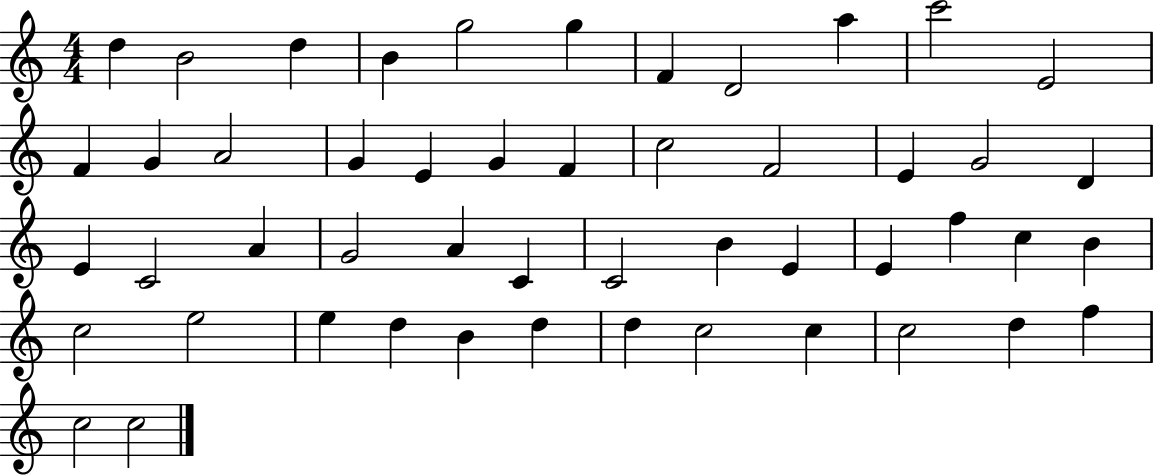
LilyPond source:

{
  \clef treble
  \numericTimeSignature
  \time 4/4
  \key c \major
  d''4 b'2 d''4 | b'4 g''2 g''4 | f'4 d'2 a''4 | c'''2 e'2 | \break f'4 g'4 a'2 | g'4 e'4 g'4 f'4 | c''2 f'2 | e'4 g'2 d'4 | \break e'4 c'2 a'4 | g'2 a'4 c'4 | c'2 b'4 e'4 | e'4 f''4 c''4 b'4 | \break c''2 e''2 | e''4 d''4 b'4 d''4 | d''4 c''2 c''4 | c''2 d''4 f''4 | \break c''2 c''2 | \bar "|."
}